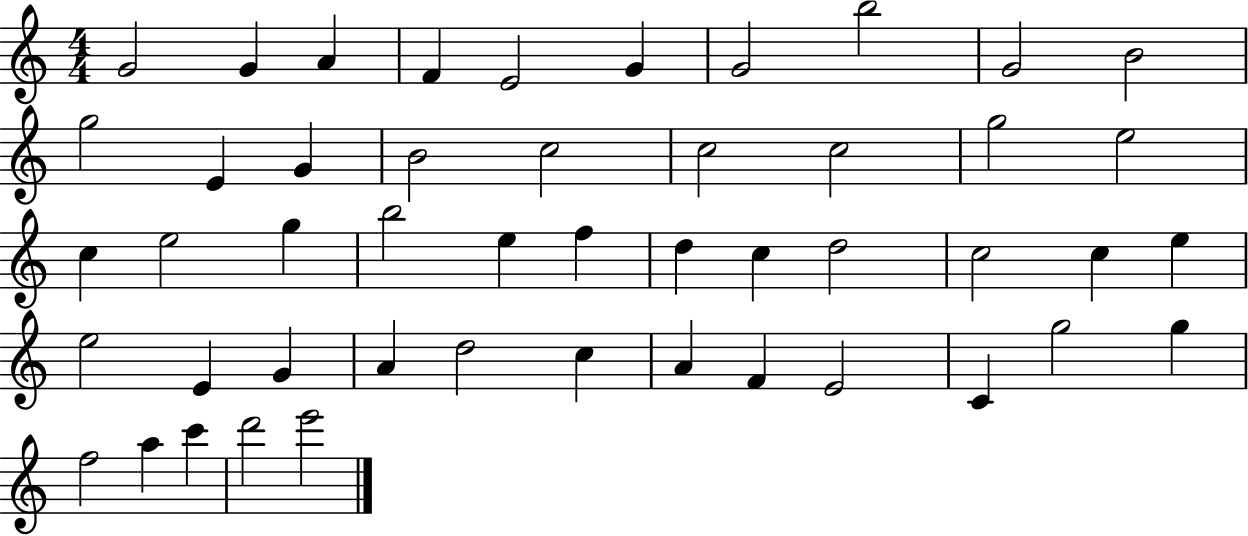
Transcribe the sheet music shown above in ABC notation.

X:1
T:
M:4/4
L:1/8
K:C
G4 G2 A2 | F2 E4 G2 | G4 b4 | G4 B4 |
g4 E2 G2 | B4 c4 | c4 c4 | g4 e4 |
c2 e4 g2 | b4 e2 f2 | d2 c2 d4 | c4 c2 e2 |
e4 E2 G2 | A2 d4 c2 | A2 F2 E4 | C2 g4 g2 |
f4 a2 c'2 | d'4 e'4 |]